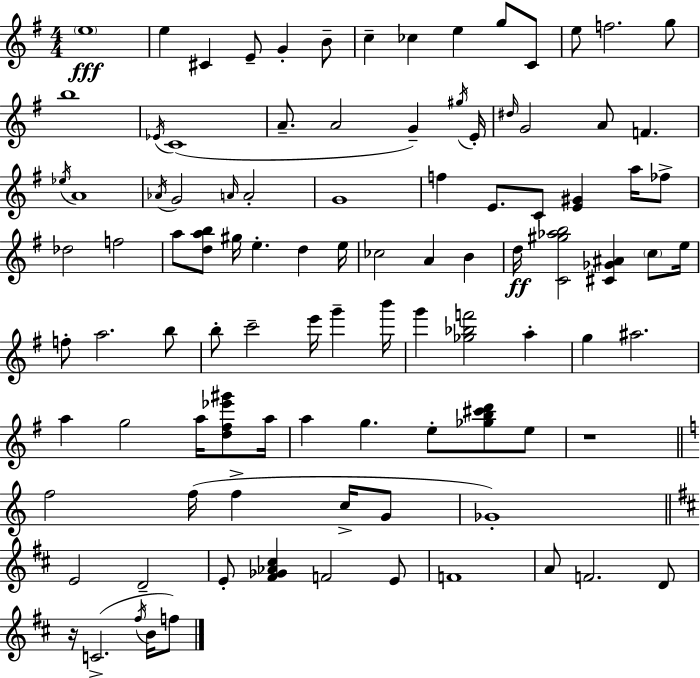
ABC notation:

X:1
T:
M:4/4
L:1/8
K:G
!fff!e8 | e2 ^C2 !tenuto!E .G2 !tenuto!B | !tenuto!c2 _c2 e2 g =C | e =f6 g |
b8 | {/_E/2} (C8 | !tenuto!A3/2 A4 !tenuto!G2) {/^g/2} .E/2 | {^d/2} G4 A =F3 |
{/_e/2} A8 | {/_A/2} G4 {=A/2} .=A4 | G8 | =f2 E3/2 C [E^G]2 a/2 !accent!_f |
_d4 =f4 | a [dab] ^g/2 .e3 d2 e/2 | _c4 A2 B2 | !ff!d/2 [C^g_ab]4 [^C_G^A]2 =c e/2 |
.=f a6 b | .b !tenuto!c'4 e'/2 !tenuto!g'2 b'/2 | g'2 [_g_b=f']4 .a2 | g2 ^a6 |
a2 g4 a/2 [df_e'^g'] a/2 | a2 g3 .e [_gb^c'd'] e | z8 ||
K:C
f4 (f/2 !accent!f2 !accent!c/2 G | ._G8) ||
K:Bm
E4 !tenuto!D4 | .E [F_G_Ac]2 =F4 E | =F8 | A =F6 D |
z/2 (!accent!=C6 {/f/2} B/2 =f) |]